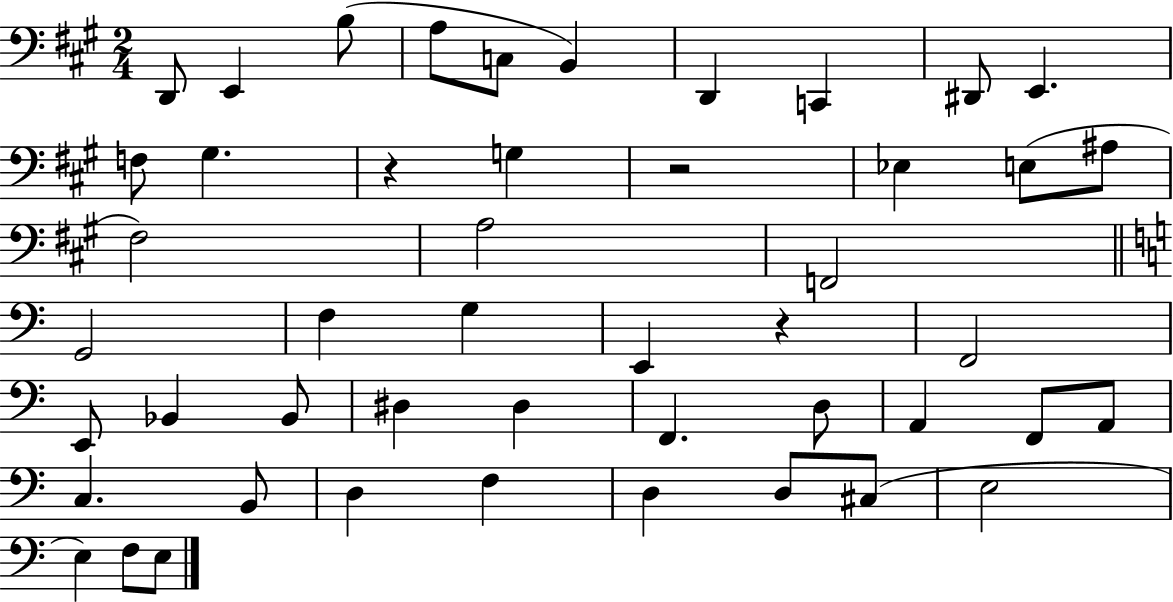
D2/e E2/q B3/e A3/e C3/e B2/q D2/q C2/q D#2/e E2/q. F3/e G#3/q. R/q G3/q R/h Eb3/q E3/e A#3/e F#3/h A3/h F2/h G2/h F3/q G3/q E2/q R/q F2/h E2/e Bb2/q Bb2/e D#3/q D#3/q F2/q. D3/e A2/q F2/e A2/e C3/q. B2/e D3/q F3/q D3/q D3/e C#3/e E3/h E3/q F3/e E3/e